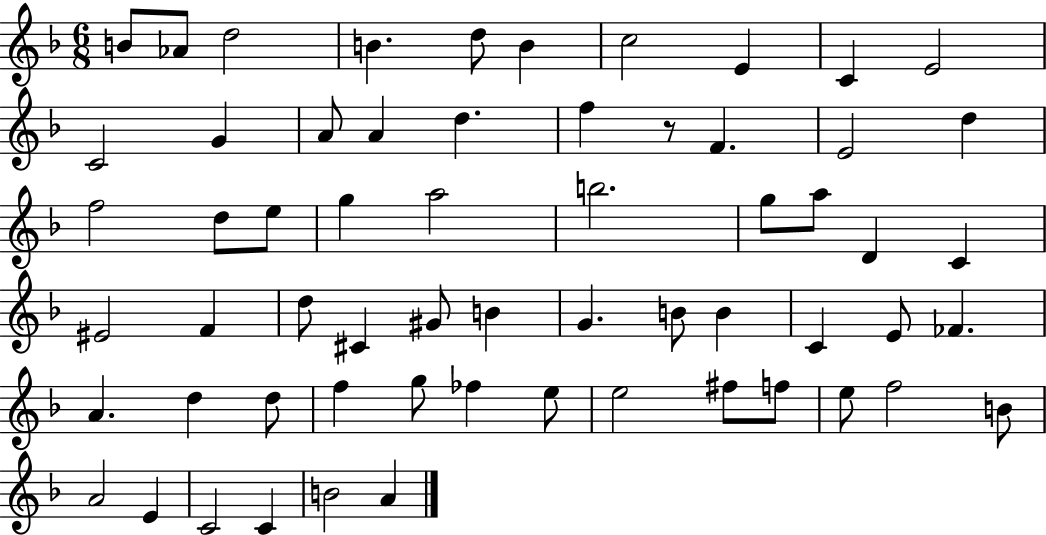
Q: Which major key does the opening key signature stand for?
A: F major